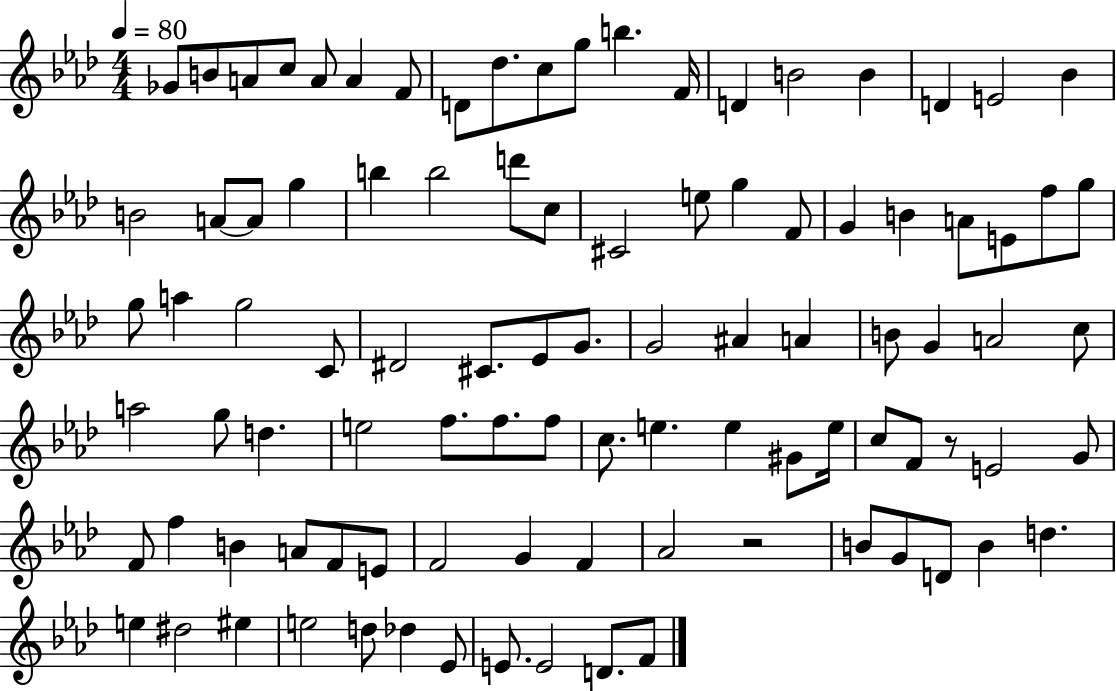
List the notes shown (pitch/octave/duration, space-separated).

Gb4/e B4/e A4/e C5/e A4/e A4/q F4/e D4/e Db5/e. C5/e G5/e B5/q. F4/s D4/q B4/h B4/q D4/q E4/h Bb4/q B4/h A4/e A4/e G5/q B5/q B5/h D6/e C5/e C#4/h E5/e G5/q F4/e G4/q B4/q A4/e E4/e F5/e G5/e G5/e A5/q G5/h C4/e D#4/h C#4/e. Eb4/e G4/e. G4/h A#4/q A4/q B4/e G4/q A4/h C5/e A5/h G5/e D5/q. E5/h F5/e. F5/e. F5/e C5/e. E5/q. E5/q G#4/e E5/s C5/e F4/e R/e E4/h G4/e F4/e F5/q B4/q A4/e F4/e E4/e F4/h G4/q F4/q Ab4/h R/h B4/e G4/e D4/e B4/q D5/q. E5/q D#5/h E#5/q E5/h D5/e Db5/q Eb4/e E4/e. E4/h D4/e. F4/e